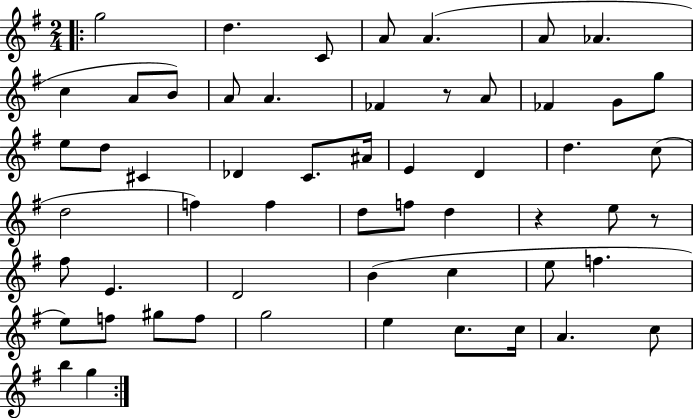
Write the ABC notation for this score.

X:1
T:
M:2/4
L:1/8
K:G
|: g4 | d3 C | A (A3 | A _A3 |
c2 A B) | A A3 | _F2 z A | _F2 G g |
e d ^C2 | _D2 C3/2 ^A/2 | E2 D2 | d3 (c |
d4 | =f2) =f2 | d =f d2 | z2 e z |
f E3 | D4 | (B2 c2 | e =f3 |
e) =f ^g =f | g4 | e2 c3/2 c/2 | A3 c |
b2 g2 :|